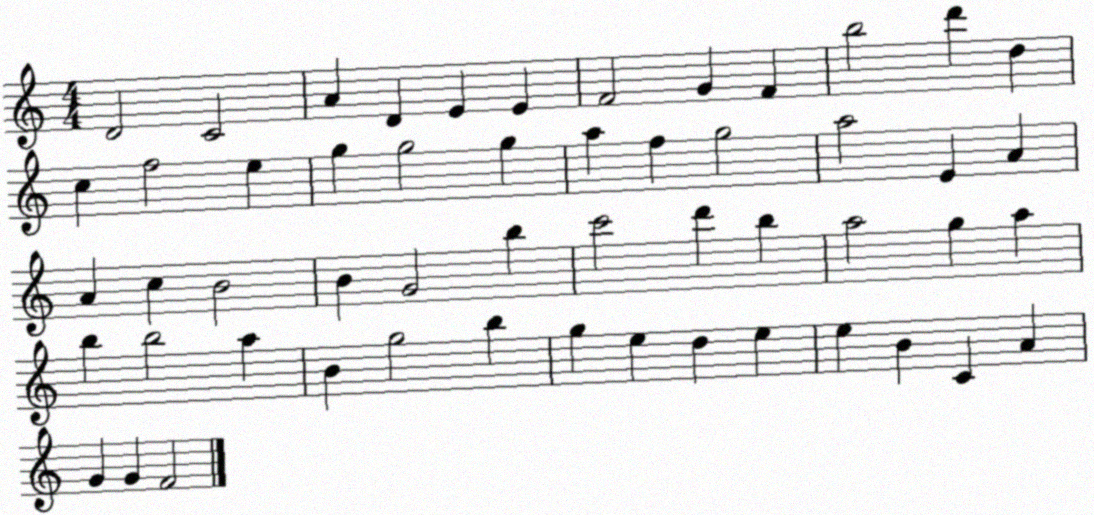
X:1
T:
M:4/4
L:1/8
K:C
D4 C4 | A2 D2 E2 E2 | F4 G2 F2 | b4 d'2 d2 |
c2 f4 e2 | g2 g4 g2 | a2 f2 g4 | a4 E2 A2 |
A2 c2 B4 | B2 G4 b2 | c'4 d'2 b2 | a4 g2 a2 |
b2 b4 a2 | B2 g4 b2 | g2 e2 d2 e2 | e2 B2 C2 A2 |
G2 G2 F4 |]